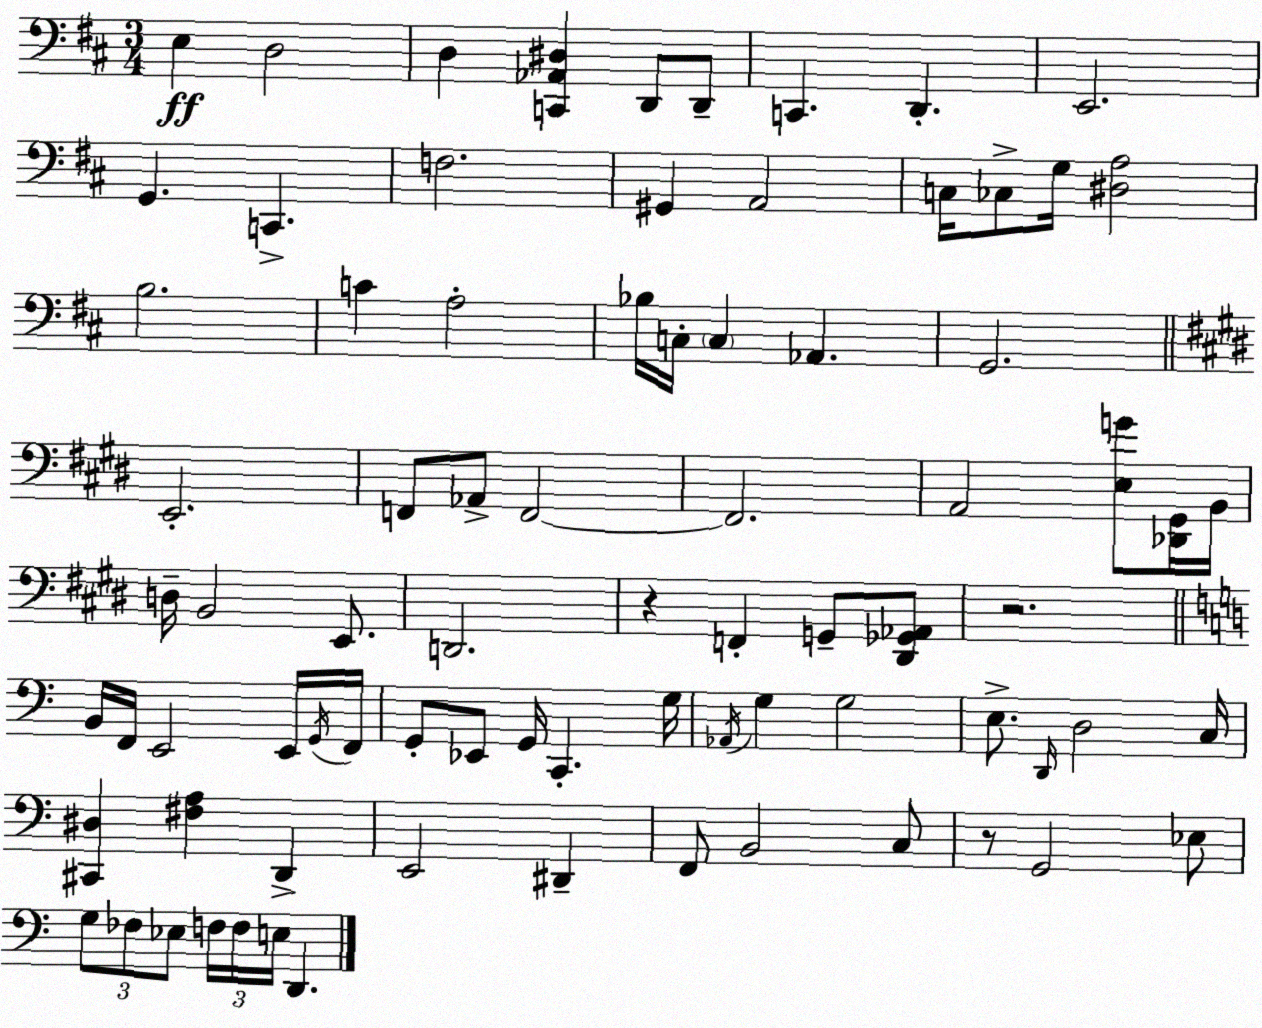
X:1
T:
M:3/4
L:1/8
K:D clef=bass
!ff!E,2 D,4 | D,2 [=C,,_A,,^D,]2 =D,, !tenuto!=D,, | =C,,3 .D,,3 | E,,6 |
G,,3 !accent!=C,,3 | =F,6 | ^G,,2 A,,4 | =C,/2 !accent!_C, G,/2 [^D,A,]4 |
B,6 | =C2 .A,4 | _B,/2 .=C,/2 =C,2 _A,,3 | G,,6 ||
K:E clef=bass
.E,,6 | =F,, !accent!_A,, =F,,4- | =F,,6 | A,,4 [E,=G] [_D,,^G,,]/2 B,,/2 |
!tenuto!=D,/2 B,,4 E,,3/2 | =D,,6 | z2 .=F,,2 !tenuto!=G,, [D,,_G,,_A,,] | z6 ||
K:C clef=bass
B,,/2 F,,/2 E,,4 E,,/2 {/G,,/2} F,,/2 | .G,, _E,, G,,/2 .C,,3 G,/2 | {/_A,,/2} G,2 G,4 | !accent!E,3/2 {D,,/2} D,4 C,/2 |
[^C,,^D,]2 [^F,A,]2 !accent!=D,,2 | E,,4 !tenuto!^D,,2 | F,, B,,4 C, | z G,,4 _E, |
(3G, _F, _E, (3=F,/2 =F,/2 =E,/2 D,,3 |]